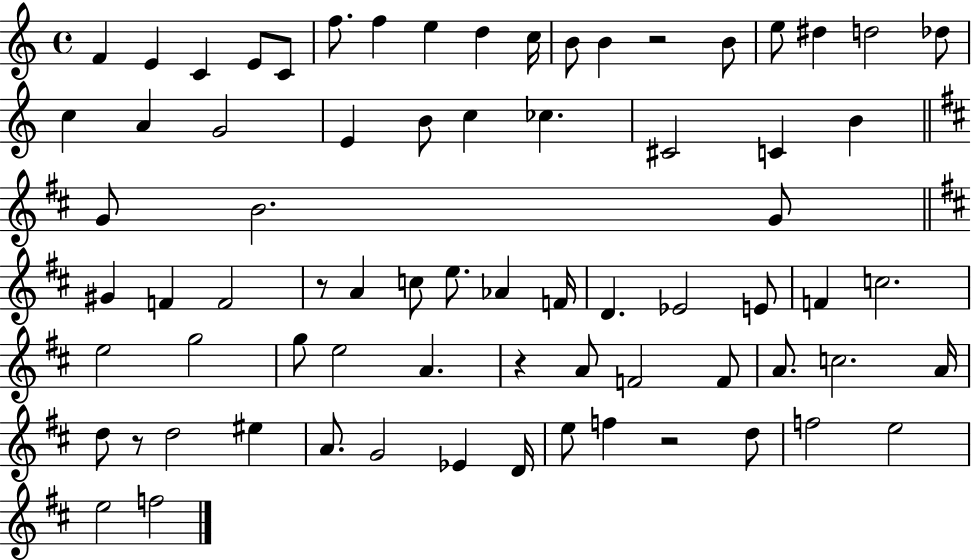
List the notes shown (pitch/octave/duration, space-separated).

F4/q E4/q C4/q E4/e C4/e F5/e. F5/q E5/q D5/q C5/s B4/e B4/q R/h B4/e E5/e D#5/q D5/h Db5/e C5/q A4/q G4/h E4/q B4/e C5/q Cb5/q. C#4/h C4/q B4/q G4/e B4/h. G4/e G#4/q F4/q F4/h R/e A4/q C5/e E5/e. Ab4/q F4/s D4/q. Eb4/h E4/e F4/q C5/h. E5/h G5/h G5/e E5/h A4/q. R/q A4/e F4/h F4/e A4/e. C5/h. A4/s D5/e R/e D5/h E#5/q A4/e. G4/h Eb4/q D4/s E5/e F5/q R/h D5/e F5/h E5/h E5/h F5/h